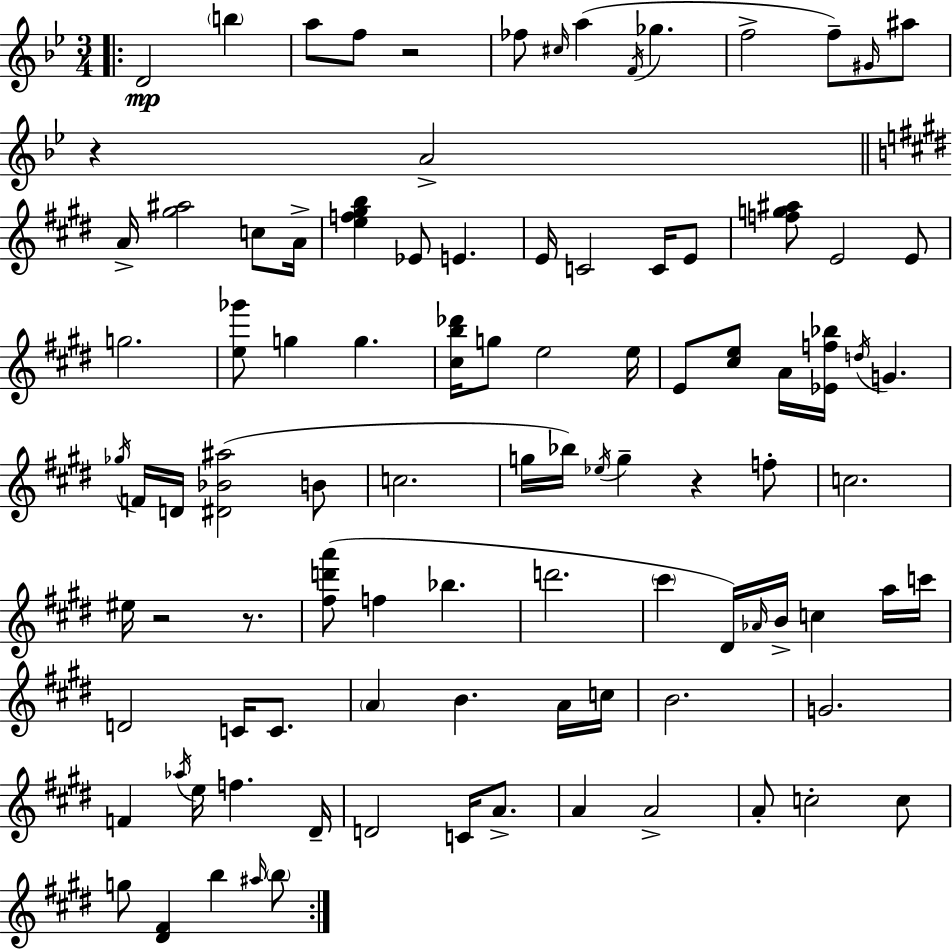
D4/h B5/q A5/e F5/e R/h Fb5/e {C#5/s} A5/q {F4/s} Gb5/q. F5/h F5/e {G#4/s} A#5/e R/q A4/h A4/s [G#5,A#5]/h C5/e A4/s [E5,F5,G#5,B5]/q Eb4/e E4/q. E4/s C4/h C4/s E4/e [F5,G5,A#5]/e E4/h E4/e G5/h. [E5,Gb6]/e G5/q G5/q. [C#5,B5,Db6]/s G5/e E5/h E5/s E4/e [C#5,E5]/e A4/s [Eb4,F5,Bb5]/s {D5/s} G4/q. {Gb5/s} F4/s D4/s [D#4,Bb4,A#5]/h B4/e C5/h. G5/s Bb5/s {Eb5/s} G5/q R/q F5/e C5/h. E#5/s R/h R/e. [F#5,D6,A6]/e F5/q Bb5/q. D6/h. C#6/q D#4/s {Ab4/s} B4/s C5/q A5/s C6/s D4/h C4/s C4/e. A4/q B4/q. A4/s C5/s B4/h. G4/h. F4/q {Ab5/s} E5/s F5/q. D#4/s D4/h C4/s A4/e. A4/q A4/h A4/e C5/h C5/e G5/e [D#4,F#4]/q B5/q {A#5/s} B5/e